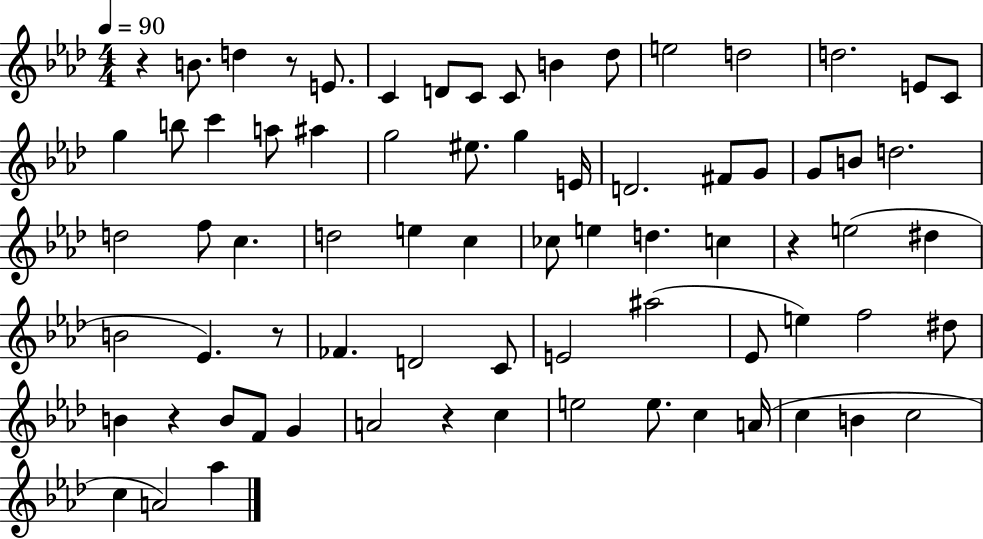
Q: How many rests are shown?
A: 6